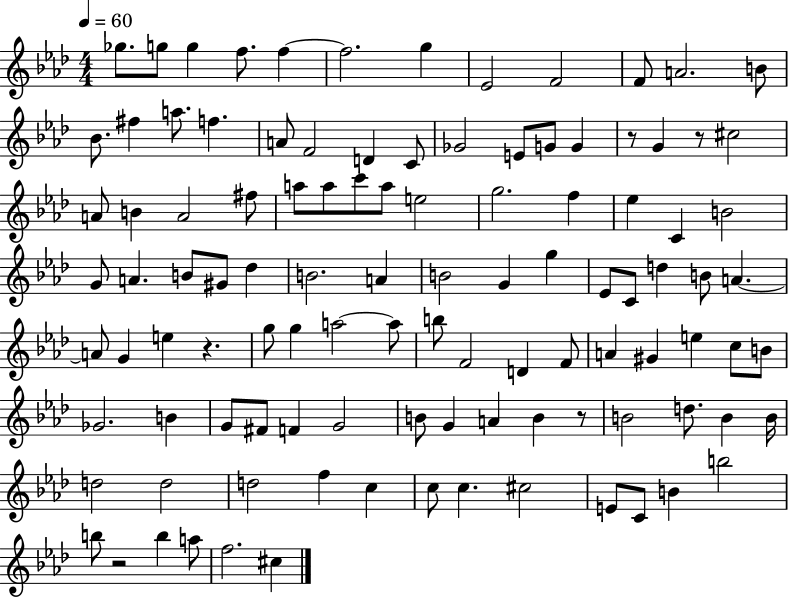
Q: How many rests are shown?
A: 5